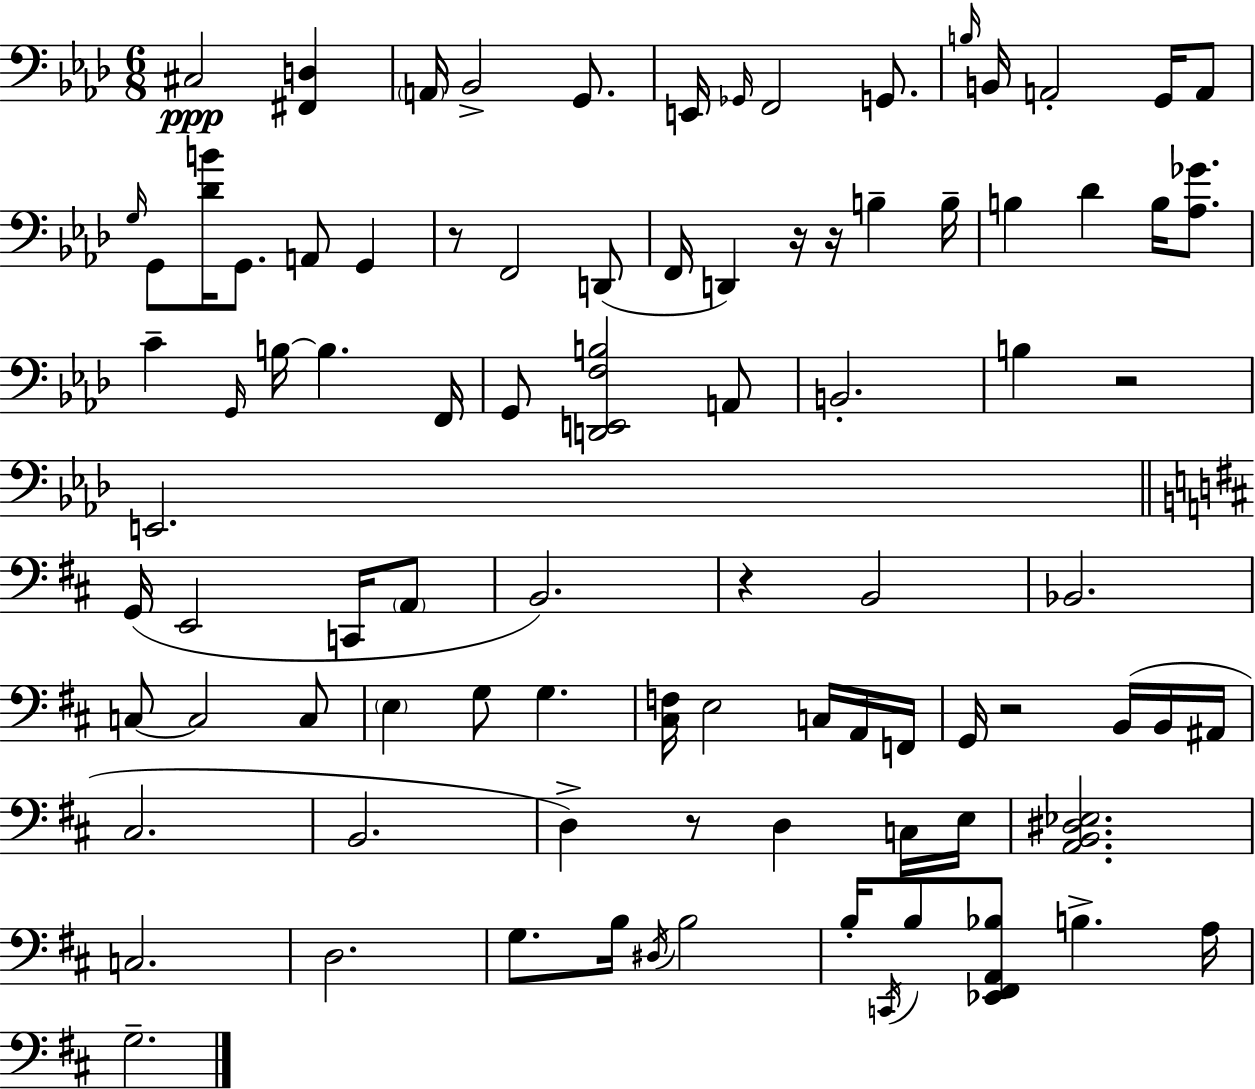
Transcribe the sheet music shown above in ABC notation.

X:1
T:
M:6/8
L:1/8
K:Ab clef=bass
!ppp!^C,4 [^F,,=D,]2 | =A,,/2 !accent!B,,4 G,,3/2 | =E,,/2 {_G,,/2} F,,4 =G,,3/2 | {=B,/2} =B,,/2 .=A,,4 G,,/2 =A,, |
{G,/2} G,, [D=B]/2 G,,3/2 =A,, G,,2 | z F,,4 (=D,, | F,,/2 =D,,2) z/2 z/2 !tenuto!=B,2 !tenuto!=B,/2 | =B,2 D2 =B,/2 [A,_G]3/2 |
!tenuto!C2 {G,,/2} =B,/2- =B,3 F,,/2 | G,, [=D,,=E,,F,=B,]4 =A,, | .=B,,6 | =B,2 z4 |
=E,,6 ||
K:Bm clef=bass
(G,,/2 E,,4 =C,,/2 A,, | B,,6) | z2 B,,4 | _B,,6 |
=C,- =C,4 =C, | E,2 G, G,3 | [C,=F,]/2 E,4 =C,/2 A,,/2 =F,,/2 | G,,/2 z4 (B,,/2 B,,/2 ^A,,/2 |
C,6 | B,,6 | !accent!D,2) z D,2 =C,/2 E,/2 | [A,,B,,^D,_E,]6 |
=C,6 | D,6 | G,3/2 B,/2 {/^D,/2} B,4 | .B,/2 {/=C,,/2} B, [_E,,F,,A,,_B,] !accent!=B,3 A,/2 |
!tenuto!G,6 |]